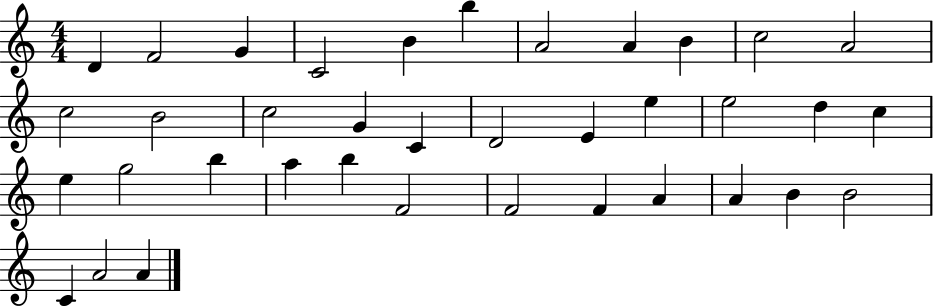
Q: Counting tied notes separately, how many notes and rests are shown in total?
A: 37